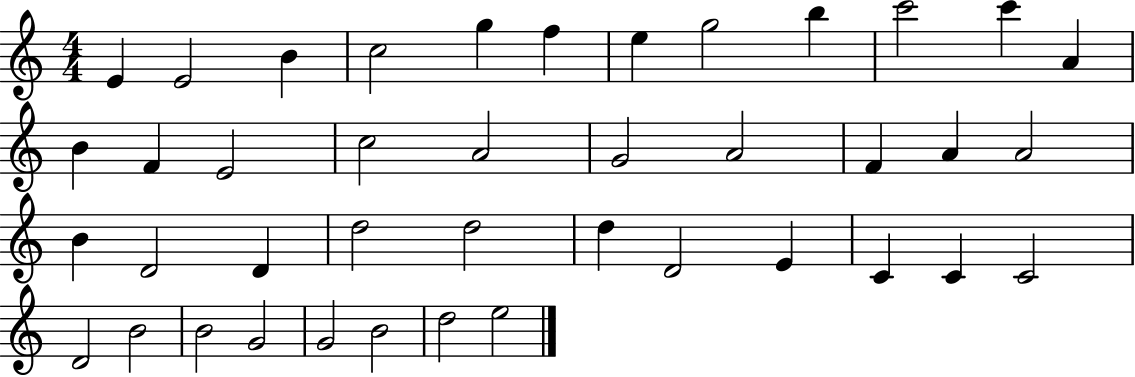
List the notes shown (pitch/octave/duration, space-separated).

E4/q E4/h B4/q C5/h G5/q F5/q E5/q G5/h B5/q C6/h C6/q A4/q B4/q F4/q E4/h C5/h A4/h G4/h A4/h F4/q A4/q A4/h B4/q D4/h D4/q D5/h D5/h D5/q D4/h E4/q C4/q C4/q C4/h D4/h B4/h B4/h G4/h G4/h B4/h D5/h E5/h